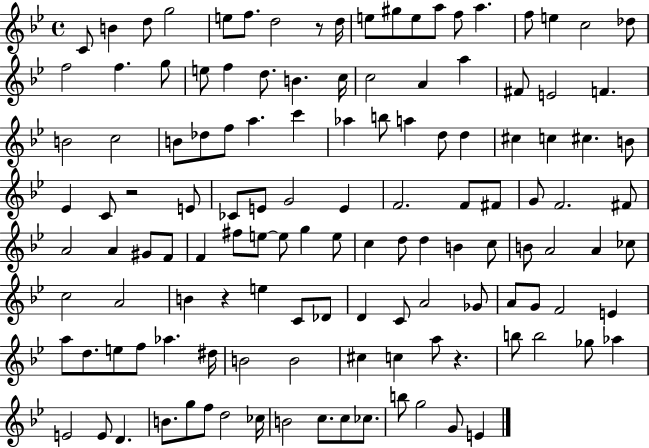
{
  \clef treble
  \time 4/4
  \defaultTimeSignature
  \key bes \major
  c'8 b'4 d''8 g''2 | e''8 f''8. d''2 r8 d''16 | e''8 gis''8 e''8 a''8 f''8 a''4. | f''8 e''4 c''2 des''8 | \break f''2 f''4. g''8 | e''8 f''4 d''8. b'4. c''16 | c''2 a'4 a''4 | fis'8 e'2 f'4. | \break b'2 c''2 | b'8 des''8 f''8 a''4. c'''4 | aes''4 b''8 a''4 d''8 d''4 | cis''4 c''4 cis''4. b'8 | \break ees'4 c'8 r2 e'8 | ces'8 e'8 g'2 e'4 | f'2. f'8 fis'8 | g'8 f'2. fis'8 | \break a'2 a'4 gis'8 f'8 | f'4 fis''8 e''8~ e''8 g''4 e''8 | c''4 d''8 d''4 b'4 c''8 | b'8 a'2 a'4 ces''8 | \break c''2 a'2 | b'4 r4 e''4 c'8 des'8 | d'4 c'8 a'2 ges'8 | a'8 g'8 f'2 e'4 | \break a''8 d''8. e''8 f''8 aes''4. dis''16 | b'2 b'2 | cis''4 c''4 a''8 r4. | b''8 b''2 ges''8 aes''4 | \break e'2 e'8 d'4. | b'8. g''8 f''8 d''2 ces''16 | b'2 c''8. c''8 ces''8. | b''8 g''2 g'8 e'4 | \break \bar "|."
}